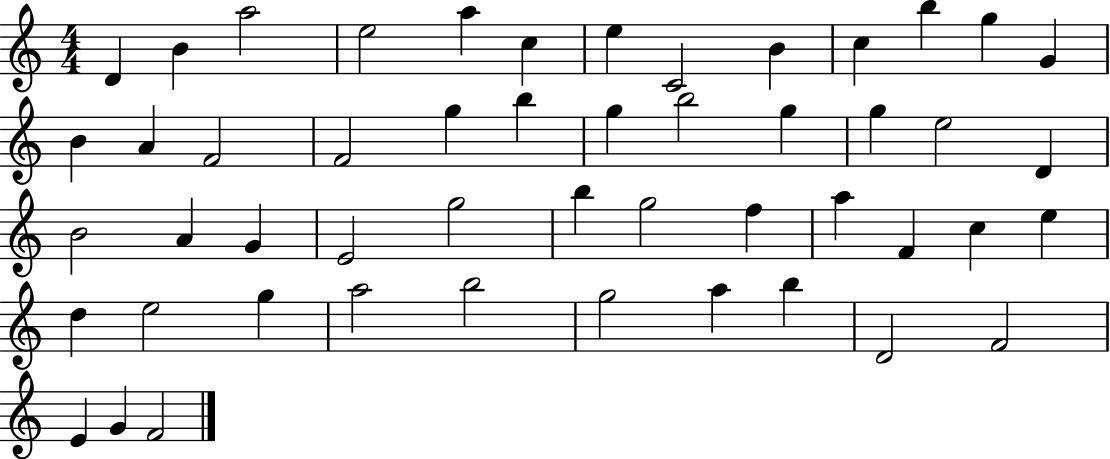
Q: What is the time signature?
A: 4/4